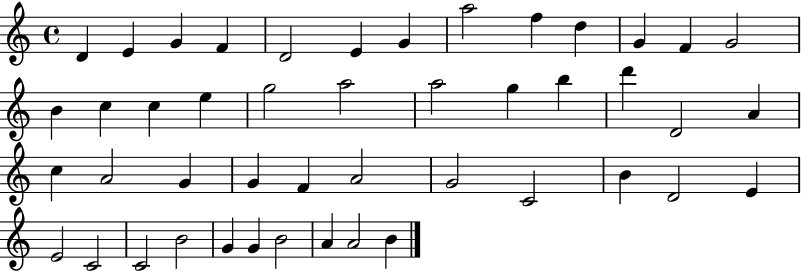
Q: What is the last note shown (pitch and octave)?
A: B4